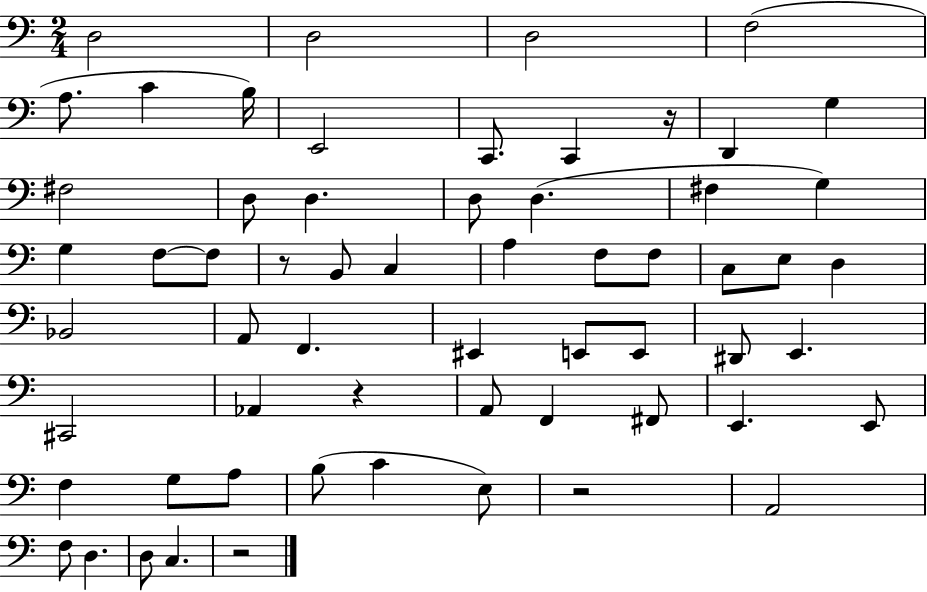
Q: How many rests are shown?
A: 5